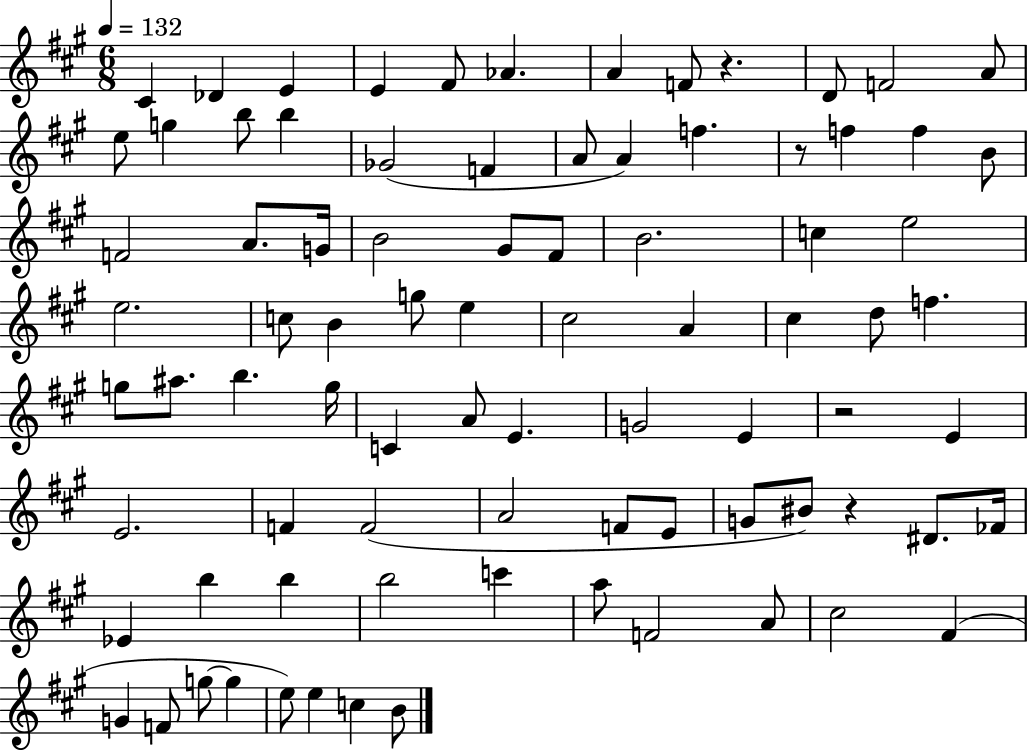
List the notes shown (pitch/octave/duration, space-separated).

C#4/q Db4/q E4/q E4/q F#4/e Ab4/q. A4/q F4/e R/q. D4/e F4/h A4/e E5/e G5/q B5/e B5/q Gb4/h F4/q A4/e A4/q F5/q. R/e F5/q F5/q B4/e F4/h A4/e. G4/s B4/h G#4/e F#4/e B4/h. C5/q E5/h E5/h. C5/e B4/q G5/e E5/q C#5/h A4/q C#5/q D5/e F5/q. G5/e A#5/e. B5/q. G5/s C4/q A4/e E4/q. G4/h E4/q R/h E4/q E4/h. F4/q F4/h A4/h F4/e E4/e G4/e B#4/e R/q D#4/e. Fb4/s Eb4/q B5/q B5/q B5/h C6/q A5/e F4/h A4/e C#5/h F#4/q G4/q F4/e G5/e G5/q E5/e E5/q C5/q B4/e